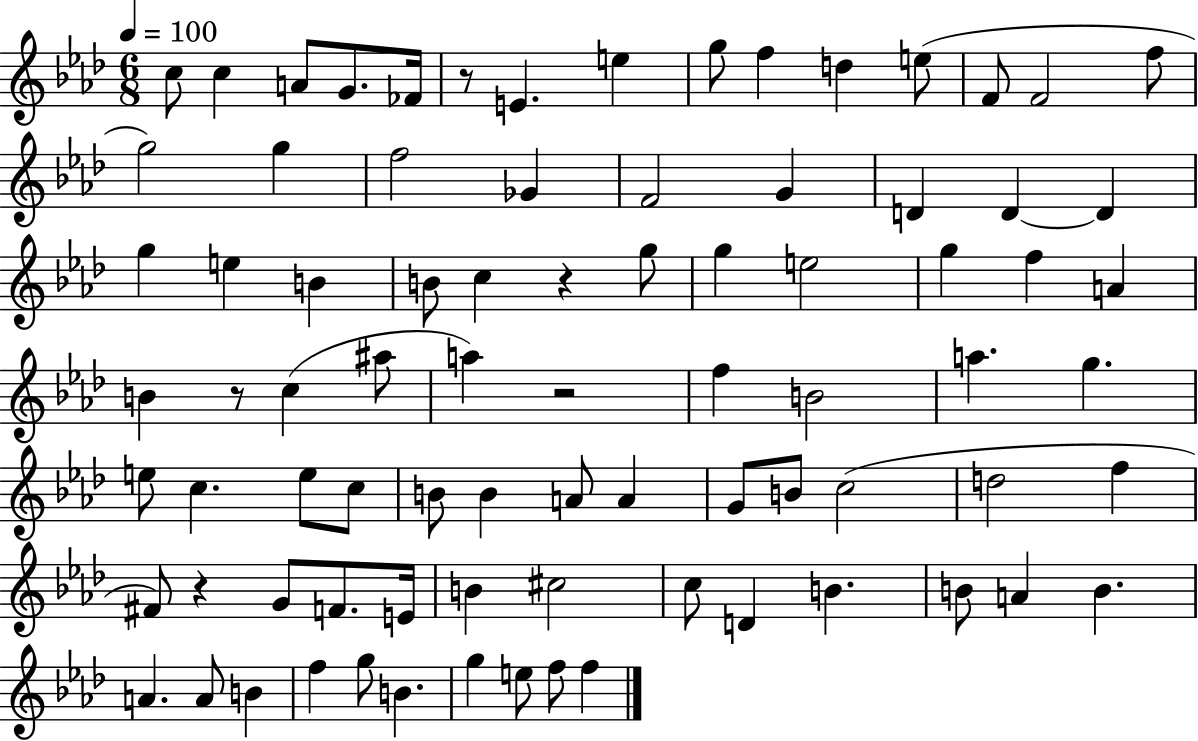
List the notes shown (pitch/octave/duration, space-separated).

C5/e C5/q A4/e G4/e. Fb4/s R/e E4/q. E5/q G5/e F5/q D5/q E5/e F4/e F4/h F5/e G5/h G5/q F5/h Gb4/q F4/h G4/q D4/q D4/q D4/q G5/q E5/q B4/q B4/e C5/q R/q G5/e G5/q E5/h G5/q F5/q A4/q B4/q R/e C5/q A#5/e A5/q R/h F5/q B4/h A5/q. G5/q. E5/e C5/q. E5/e C5/e B4/e B4/q A4/e A4/q G4/e B4/e C5/h D5/h F5/q F#4/e R/q G4/e F4/e. E4/s B4/q C#5/h C5/e D4/q B4/q. B4/e A4/q B4/q. A4/q. A4/e B4/q F5/q G5/e B4/q. G5/q E5/e F5/e F5/q